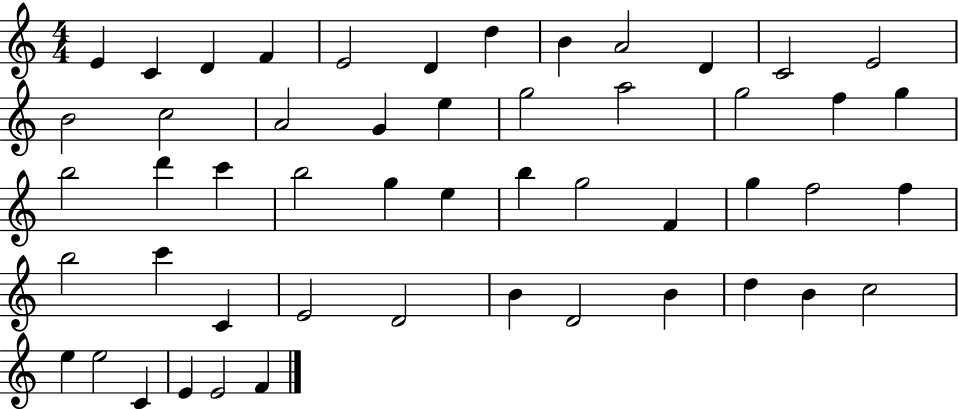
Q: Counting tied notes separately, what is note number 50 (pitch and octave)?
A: E4